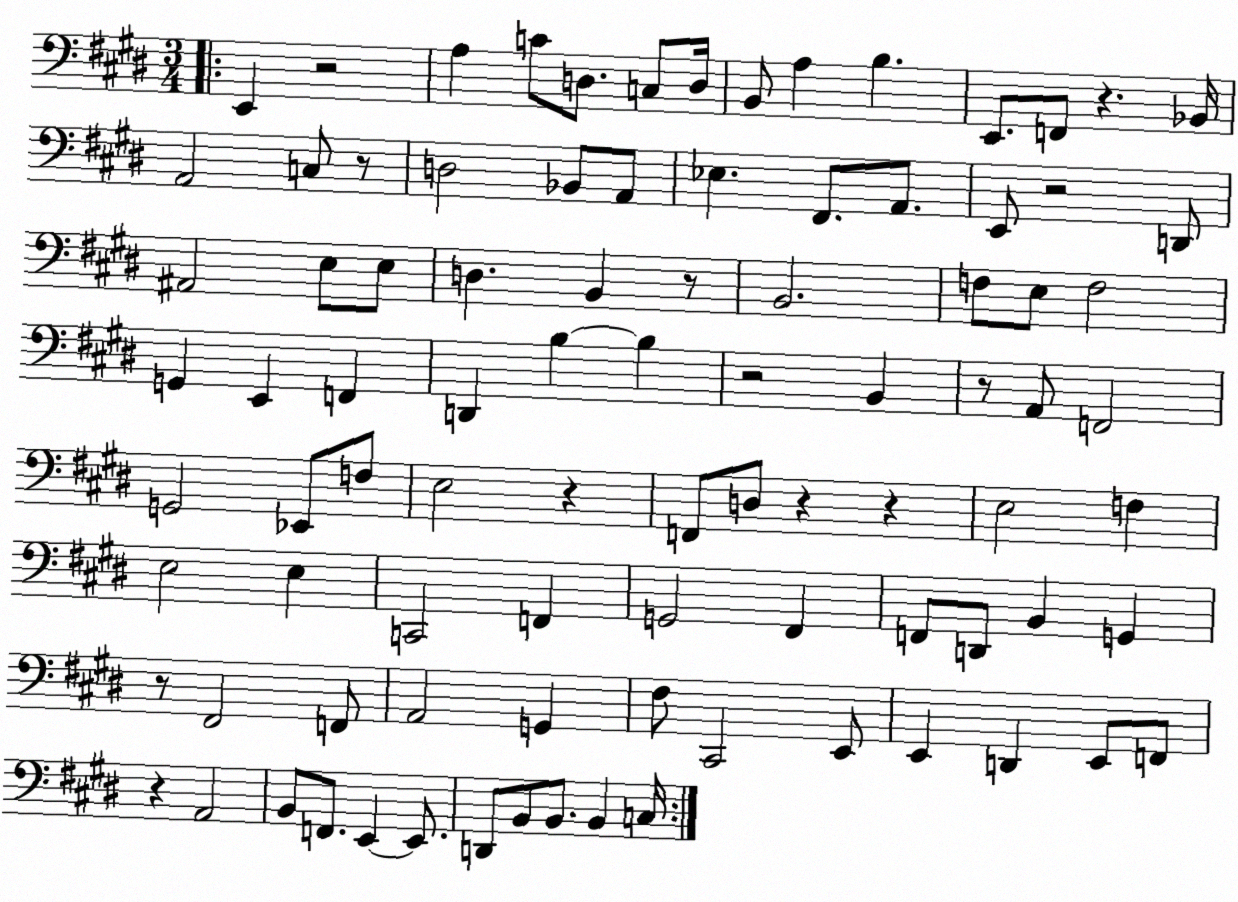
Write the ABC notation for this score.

X:1
T:
M:3/4
L:1/8
K:E clef=bass
|: E,,2 z4 | A,2 =C =D,3/2 =C, =D,/2 | B,, A,2 B,3 | E,,3/2 =F,, z3 _B,,/2 |
A,,4 =C, z | =D,4 _B,, A,, | _E,3 F,,3/2 A,,3/2 | E,, z4 =D,, |
^A,,4 E, E, | =D,3 B,,2 z | B,,6 | =F, E, =F,4 |
=G,,2 E,,2 =F,,2 | =D,,2 B,2- B,2 | z4 B,,2 | z A,, =F,,4 |
=G,,4 _E,, =F, | E,4 z2 | =F,, =D, z2 z2 | E,4 =F,2 |
E,4 E,2 | =C,,4 =F,,2 | =G,,4 F,,2 | =F,, =D,, B,,2 =G,,2 |
z F,,4 =F,, | A,,4 =G,,2 | F, C,,4 E,, | E,,2 =D,,2 E,, =F,, |
z2 A,,4 | B,, =F,,3/2 E,,2- E,,3/2 | =D,, B,, B,,3/2 B,,2 =C,/2 :|